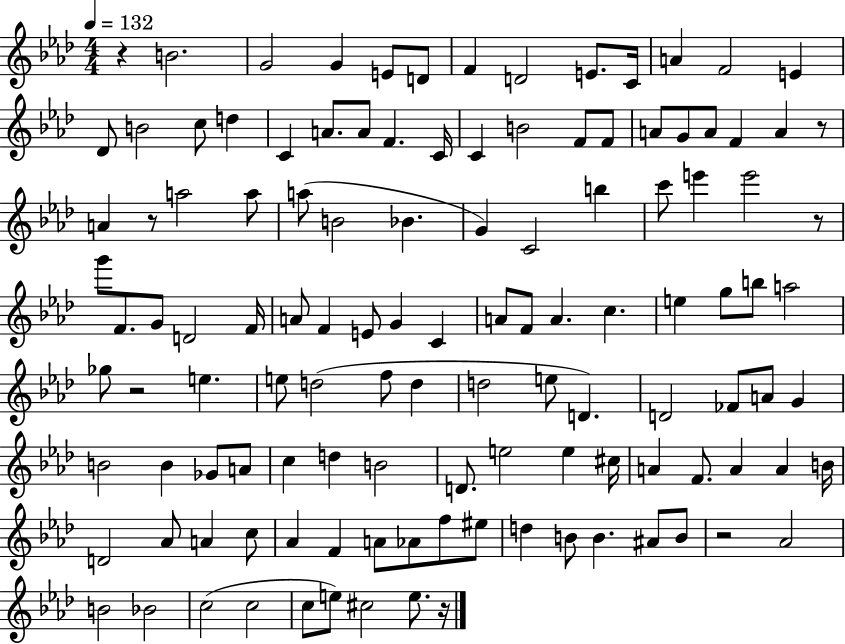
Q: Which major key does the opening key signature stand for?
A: Ab major